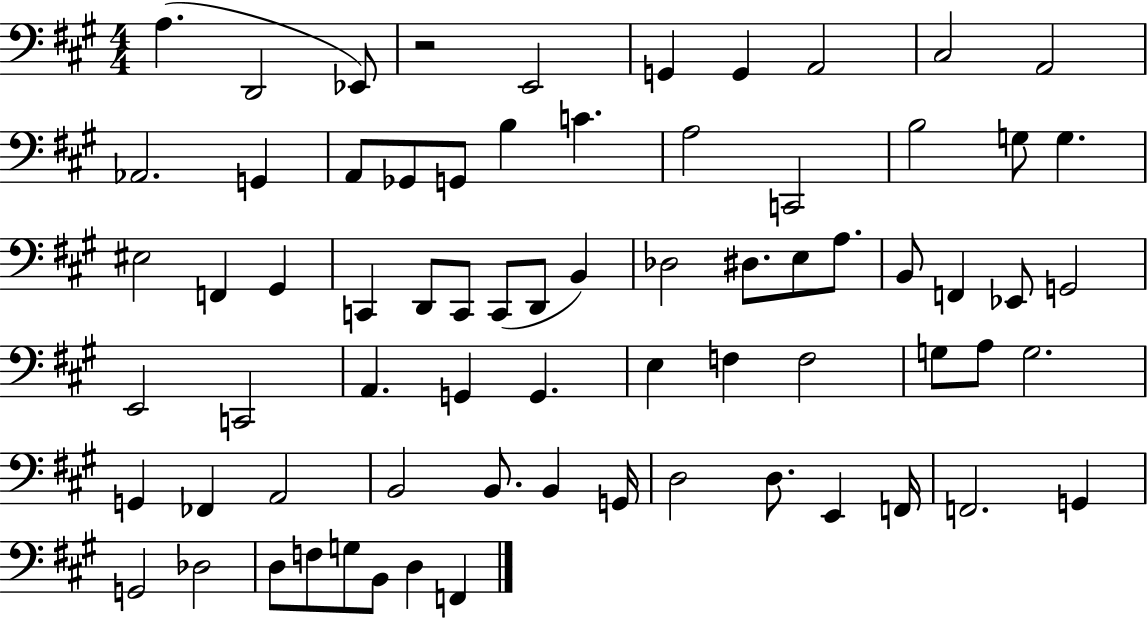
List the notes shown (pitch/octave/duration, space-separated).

A3/q. D2/h Eb2/e R/h E2/h G2/q G2/q A2/h C#3/h A2/h Ab2/h. G2/q A2/e Gb2/e G2/e B3/q C4/q. A3/h C2/h B3/h G3/e G3/q. E#3/h F2/q G#2/q C2/q D2/e C2/e C2/e D2/e B2/q Db3/h D#3/e. E3/e A3/e. B2/e F2/q Eb2/e G2/h E2/h C2/h A2/q. G2/q G2/q. E3/q F3/q F3/h G3/e A3/e G3/h. G2/q Fb2/q A2/h B2/h B2/e. B2/q G2/s D3/h D3/e. E2/q F2/s F2/h. G2/q G2/h Db3/h D3/e F3/e G3/e B2/e D3/q F2/q